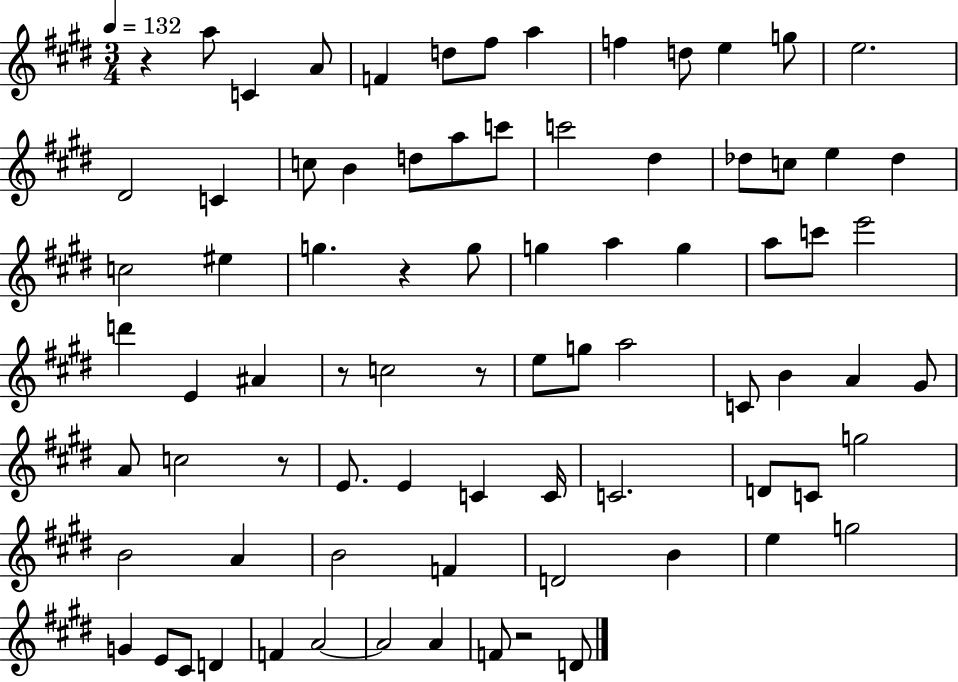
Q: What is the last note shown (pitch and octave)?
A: D4